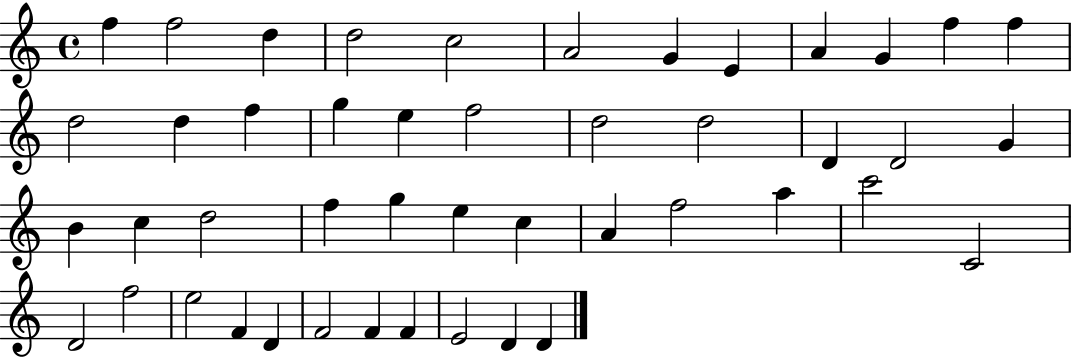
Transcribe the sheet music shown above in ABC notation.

X:1
T:
M:C
L:1/8
K:C
f2 f4 d2 | d4 c4 | A4 G2 E2 | A2 G2 f2 f2 |
d4 d2 f2 | g2 e2 f4 | d4 d4 | D2 D4 G2 |
B2 c2 d4 | f2 g2 e2 c2 | A2 f4 a2 | c'4 C4 |
D4 f4 | e4 F2 D2 | F4 F2 F2 | E4 D2 D2 |]